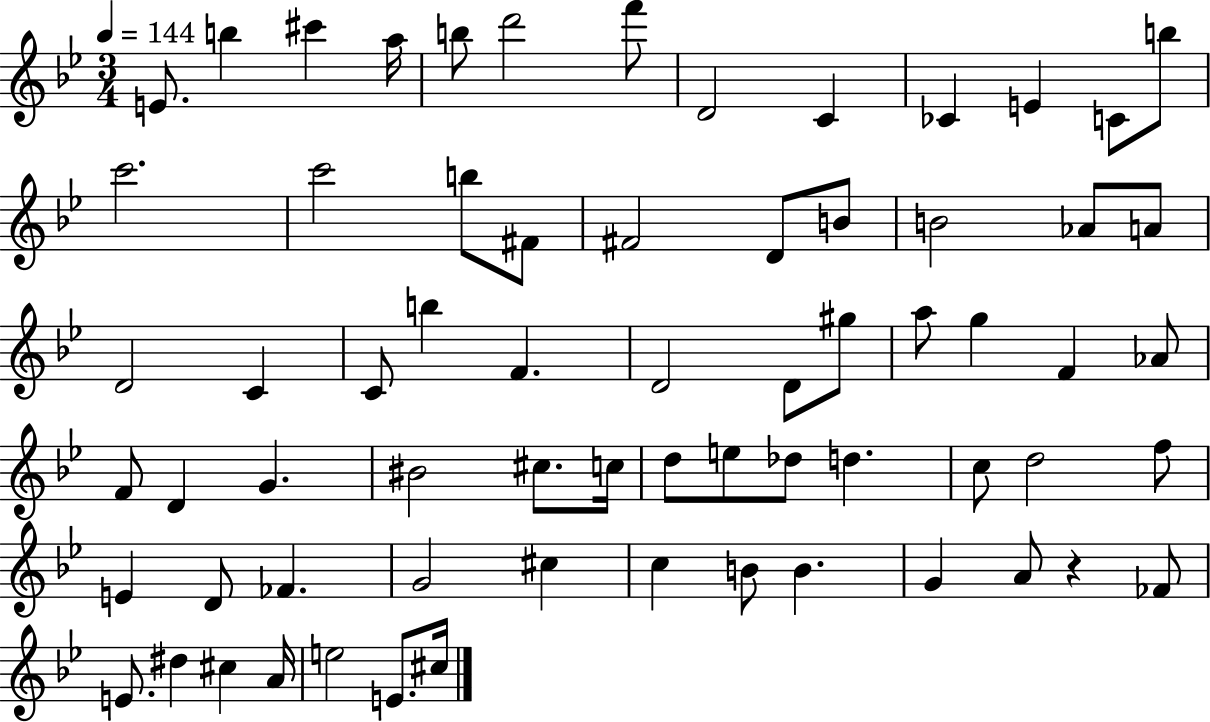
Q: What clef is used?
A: treble